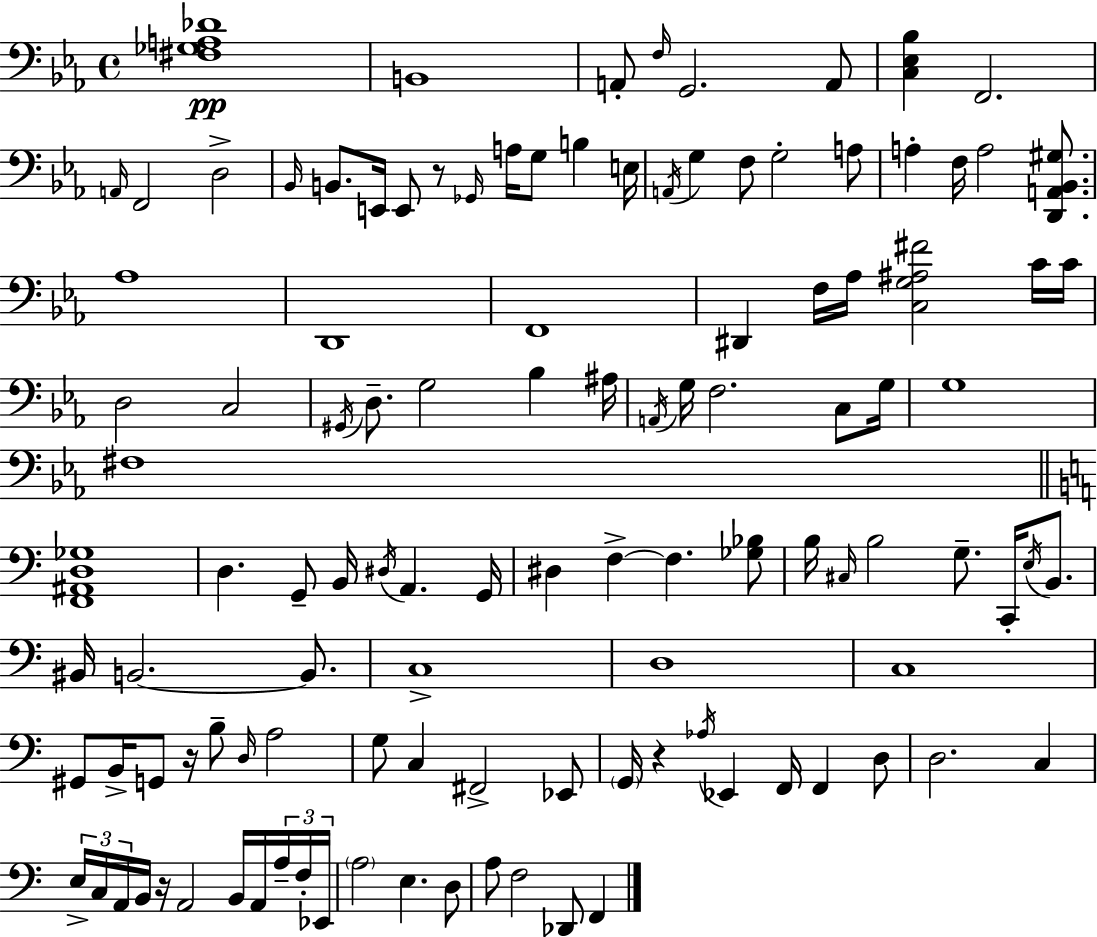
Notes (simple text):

[F#3,Gb3,A3,Db4]/w B2/w A2/e {F3/s} G2/h. A2/e [C3,Eb3,Bb3]/q F2/h. {A2/s} F2/h D3/h {Bb2/s} B2/e. E2/s E2/e R/e {Gb2/s} A3/s G3/e B3/q E3/s {A2/s} G3/q F3/e G3/h A3/e A3/q F3/s A3/h [D2,A2,Bb2,G#3]/e. Ab3/w D2/w F2/w D#2/q F3/s Ab3/s [C3,G3,A#3,F#4]/h C4/s C4/s D3/h C3/h {G#2/s} D3/e. G3/h Bb3/q A#3/s {A2/s} G3/s F3/h. C3/e G3/s G3/w F#3/w [F2,A#2,D3,Gb3]/w D3/q. G2/e B2/s {D#3/s} A2/q. G2/s D#3/q F3/q F3/q. [Gb3,Bb3]/e B3/s {C#3/s} B3/h G3/e. C2/s {E3/s} B2/e. B#2/s B2/h. B2/e. C3/w D3/w C3/w G#2/e B2/s G2/e R/s B3/e {D3/s} A3/h G3/e C3/q F#2/h Eb2/e G2/s R/q {Ab3/s} Eb2/q F2/s F2/q D3/e D3/h. C3/q 3(E3/s C3/s A2/s) B2/s R/s A2/h B2/s A2/s 3(A3/s F3/s Eb2/s) A3/h E3/q. D3/e A3/e F3/h Db2/e F2/q